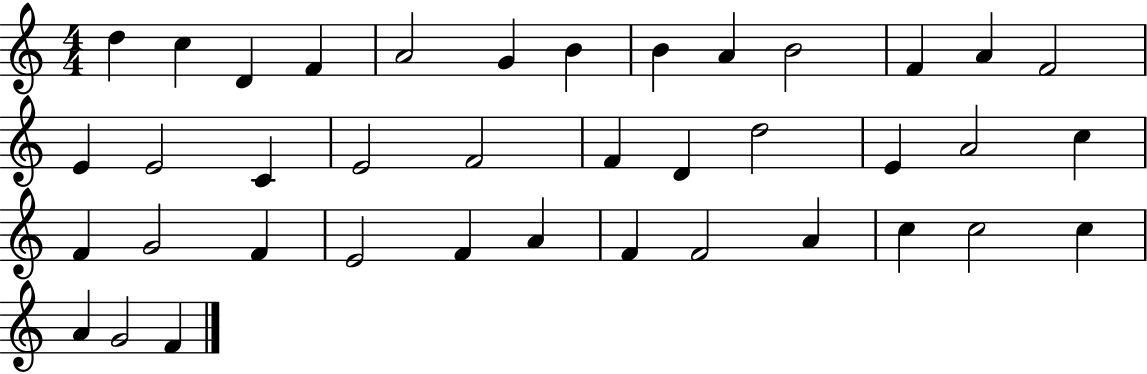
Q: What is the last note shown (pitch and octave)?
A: F4